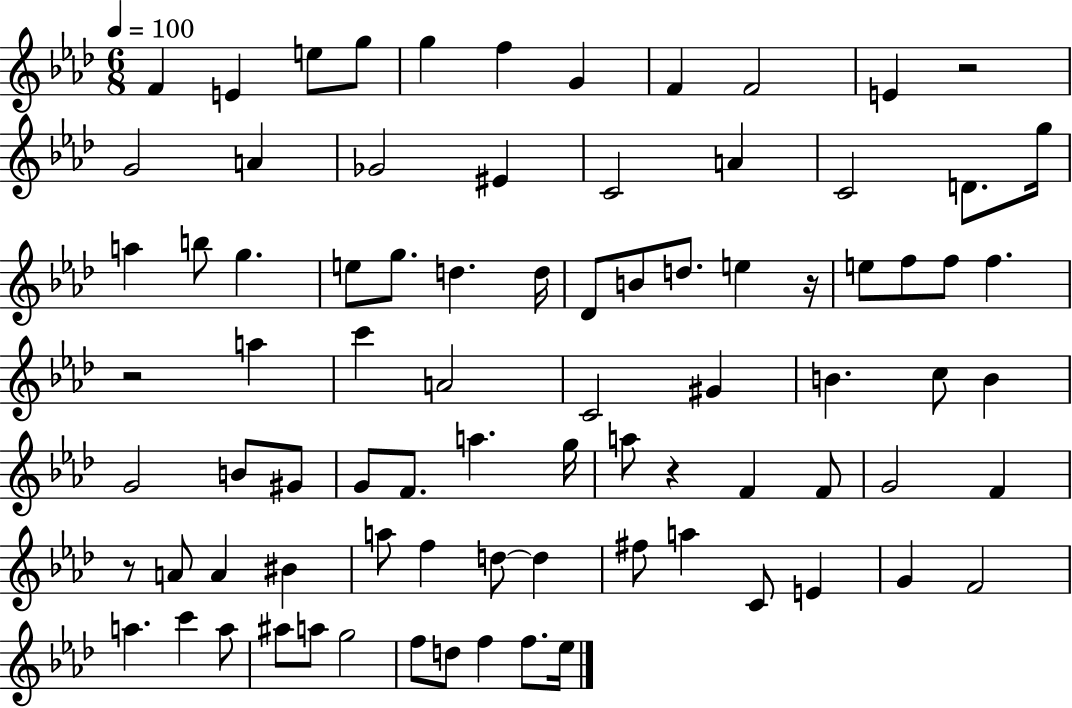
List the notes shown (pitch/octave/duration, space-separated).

F4/q E4/q E5/e G5/e G5/q F5/q G4/q F4/q F4/h E4/q R/h G4/h A4/q Gb4/h E#4/q C4/h A4/q C4/h D4/e. G5/s A5/q B5/e G5/q. E5/e G5/e. D5/q. D5/s Db4/e B4/e D5/e. E5/q R/s E5/e F5/e F5/e F5/q. R/h A5/q C6/q A4/h C4/h G#4/q B4/q. C5/e B4/q G4/h B4/e G#4/e G4/e F4/e. A5/q. G5/s A5/e R/q F4/q F4/e G4/h F4/q R/e A4/e A4/q B#4/q A5/e F5/q D5/e D5/q F#5/e A5/q C4/e E4/q G4/q F4/h A5/q. C6/q A5/e A#5/e A5/e G5/h F5/e D5/e F5/q F5/e. Eb5/s